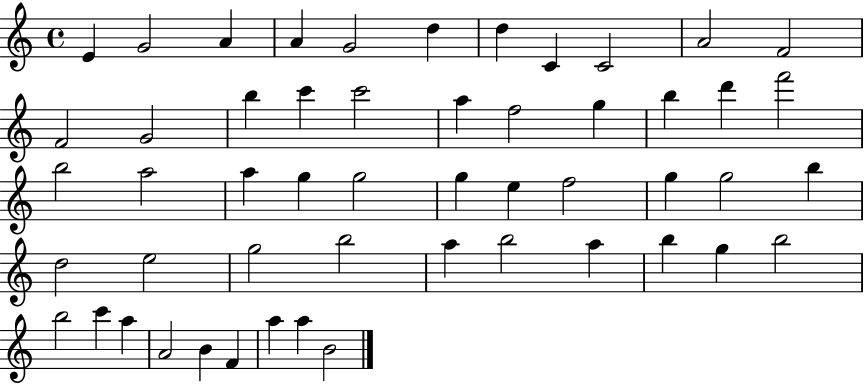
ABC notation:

X:1
T:
M:C
L:1/8
K:C
E2 G4 A2 | A2 G4 d2 | d2 C2 C4 | A4 F4 |
F4 G4 | b2 c'2 c'4 | a2 f4 g2 | b2 d'2 f'4 |
b4 a4 | a2 g2 g4 | g2 e2 f4 | g2 g4 b2 |
d4 e4 | g4 b4 | a2 b4 a2 | b2 g2 b4 |
b4 c'2 a2 | A4 B2 F2 | a2 a2 B4 |]